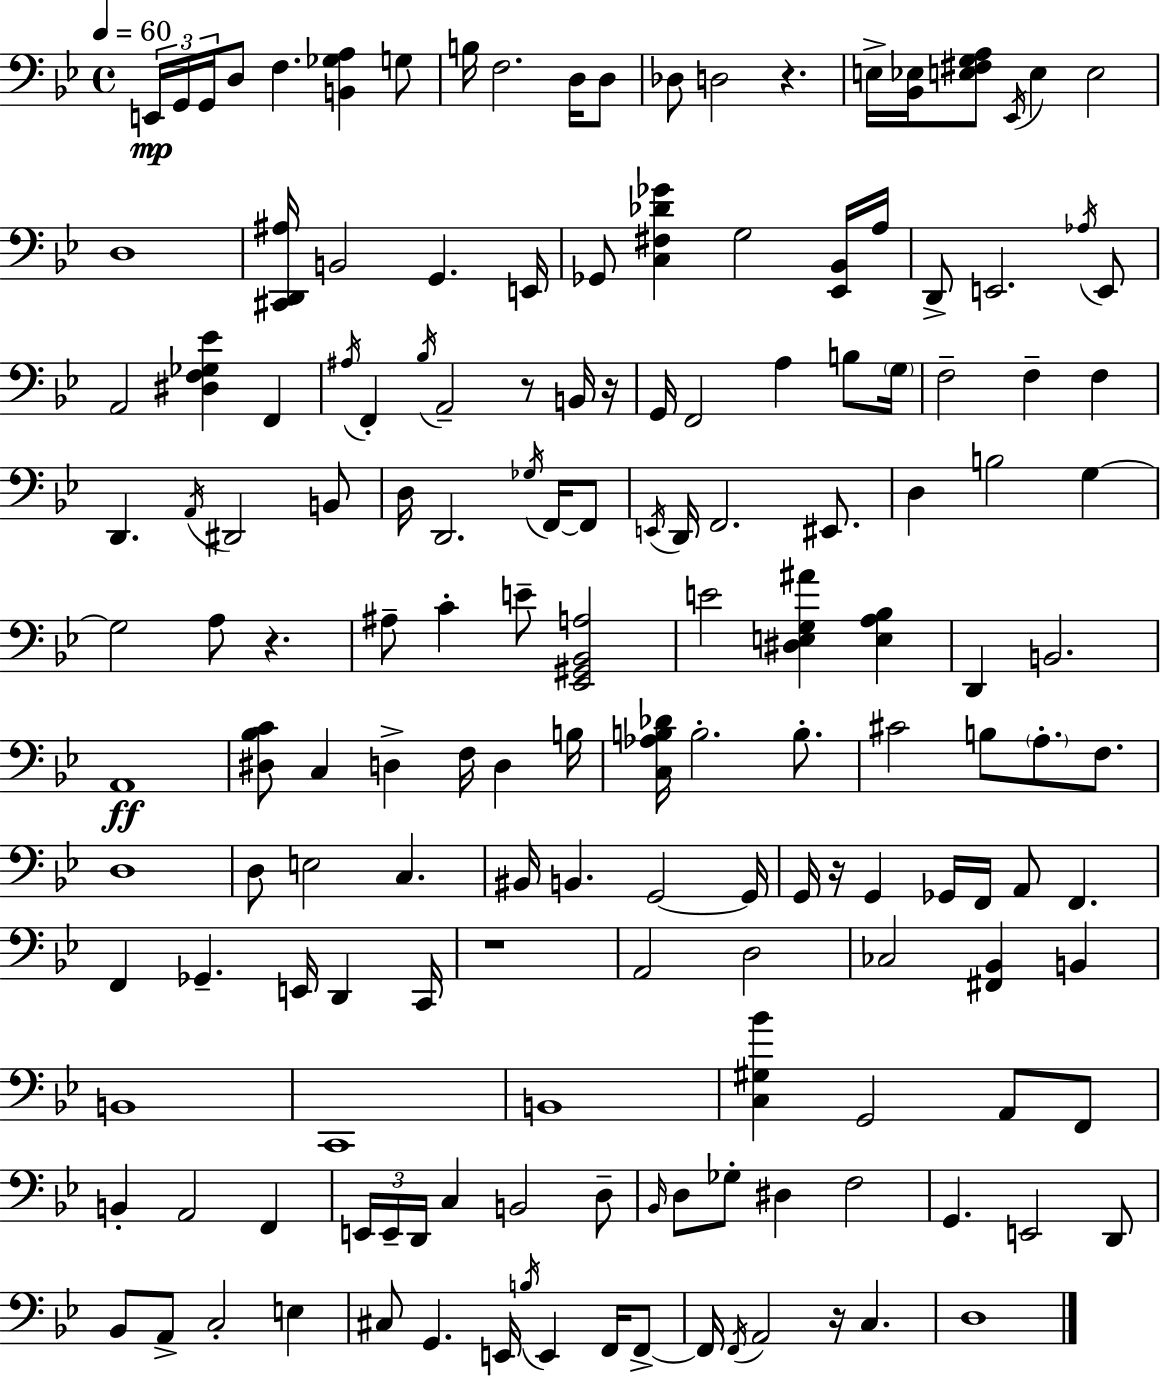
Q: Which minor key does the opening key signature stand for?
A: G minor